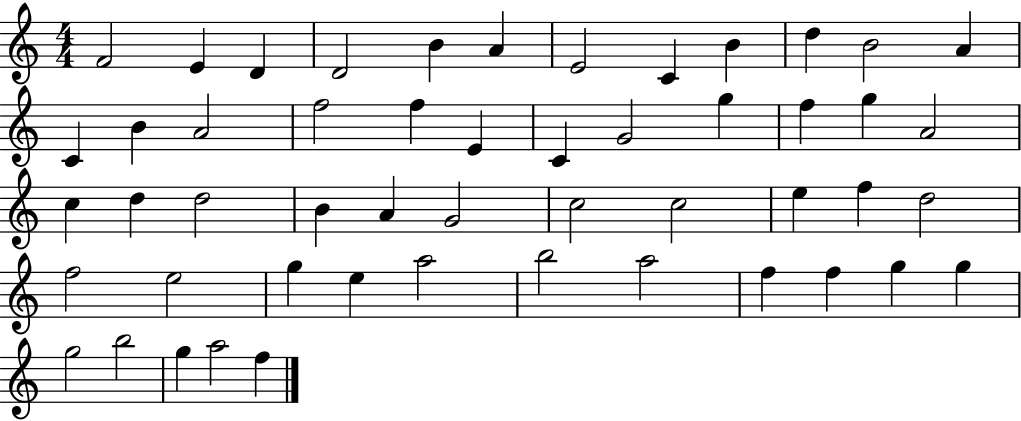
{
  \clef treble
  \numericTimeSignature
  \time 4/4
  \key c \major
  f'2 e'4 d'4 | d'2 b'4 a'4 | e'2 c'4 b'4 | d''4 b'2 a'4 | \break c'4 b'4 a'2 | f''2 f''4 e'4 | c'4 g'2 g''4 | f''4 g''4 a'2 | \break c''4 d''4 d''2 | b'4 a'4 g'2 | c''2 c''2 | e''4 f''4 d''2 | \break f''2 e''2 | g''4 e''4 a''2 | b''2 a''2 | f''4 f''4 g''4 g''4 | \break g''2 b''2 | g''4 a''2 f''4 | \bar "|."
}